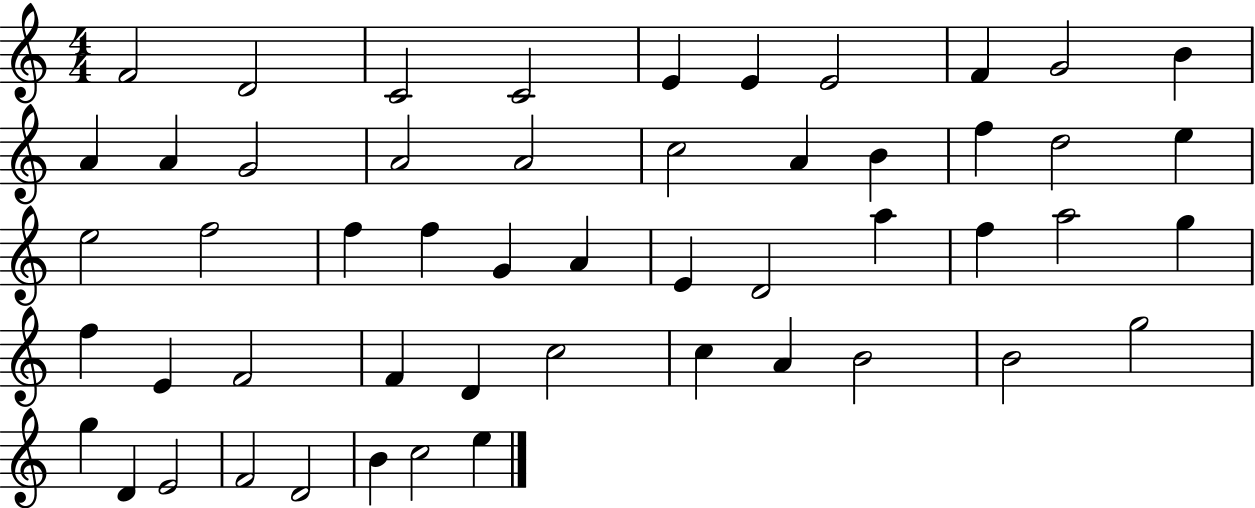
{
  \clef treble
  \numericTimeSignature
  \time 4/4
  \key c \major
  f'2 d'2 | c'2 c'2 | e'4 e'4 e'2 | f'4 g'2 b'4 | \break a'4 a'4 g'2 | a'2 a'2 | c''2 a'4 b'4 | f''4 d''2 e''4 | \break e''2 f''2 | f''4 f''4 g'4 a'4 | e'4 d'2 a''4 | f''4 a''2 g''4 | \break f''4 e'4 f'2 | f'4 d'4 c''2 | c''4 a'4 b'2 | b'2 g''2 | \break g''4 d'4 e'2 | f'2 d'2 | b'4 c''2 e''4 | \bar "|."
}